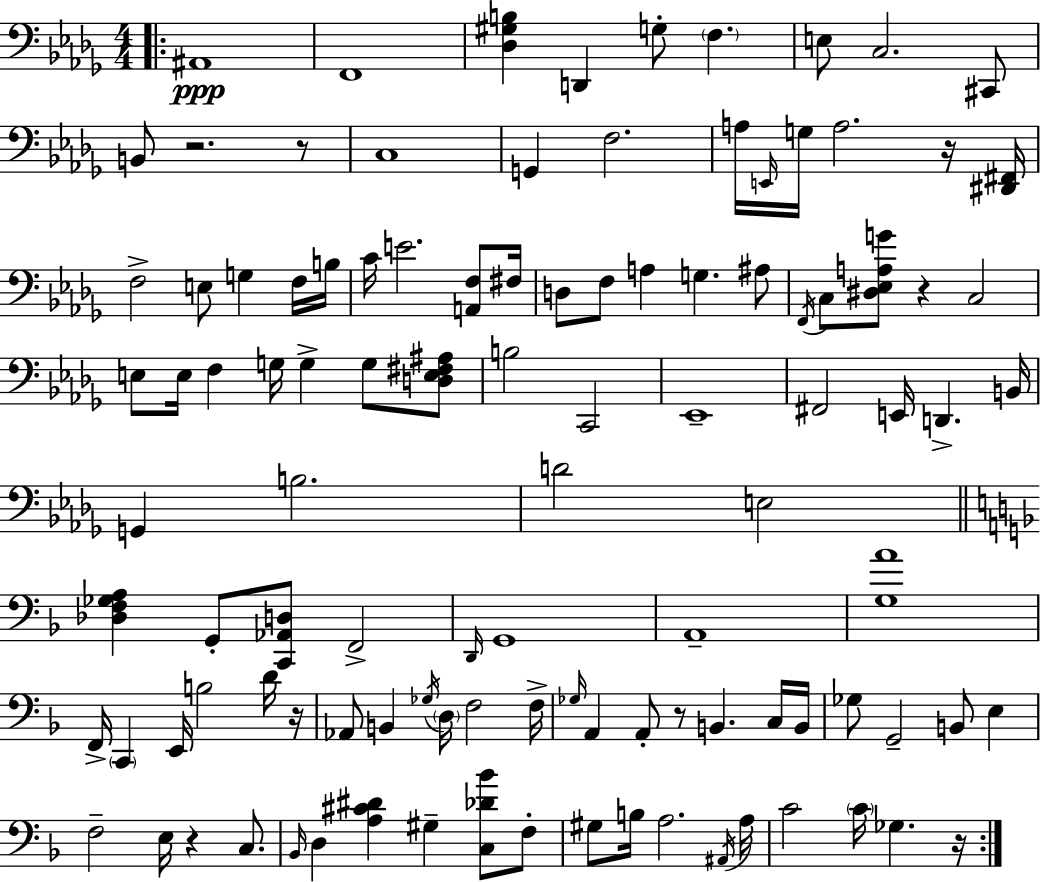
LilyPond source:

{
  \clef bass
  \numericTimeSignature
  \time 4/4
  \key bes \minor
  \repeat volta 2 { \bar ".|:" ais,1\ppp | f,1 | <des gis b>4 d,4 g8-. \parenthesize f4. | e8 c2. cis,8 | \break b,8 r2. r8 | c1 | g,4 f2. | a16 \grace { e,16 } g16 a2. r16 <dis, fis,>16 | \break f2-> e8 g4 f16 b16 | c'16 e'2. <a, f>8 fis16 | d8 f8 a4 g4. ais8 | \acciaccatura { f,16 } c8 <dis ees a g'>8 r4 c2 | \break e8 e16 f4 g16 g4-> g8 <d e fis ais>8 | b2 c,2 | ees,1-- | fis,2 e,16 d,4.-> b,16 | \break g,4 b2. | d'2 e2 | \bar "||" \break \key f \major <des f ges a>4 g,8-. <c, aes, d>8 f,2-> | \grace { d,16 } g,1 | a,1-- | <g a'>1 | \break f,16-> \parenthesize c,4 e,16 b2 d'16 r16 | aes,8 b,4 \acciaccatura { ges16 } \parenthesize d16 f2 f16-> | \grace { ges16 } a,4 a,8-. r8 b,4. c16 b,16 | ges8 g,2-- b,8 e4 | \break f2-- e16 r4 c8. | \grace { bes,16 } d4 <a cis' dis'>4 gis4-- <c des' bes'>8 f8-. | gis8 b16 a2. \acciaccatura { ais,16 } a16 | c'2 \parenthesize c'16 ges4. r16 | \break }
}